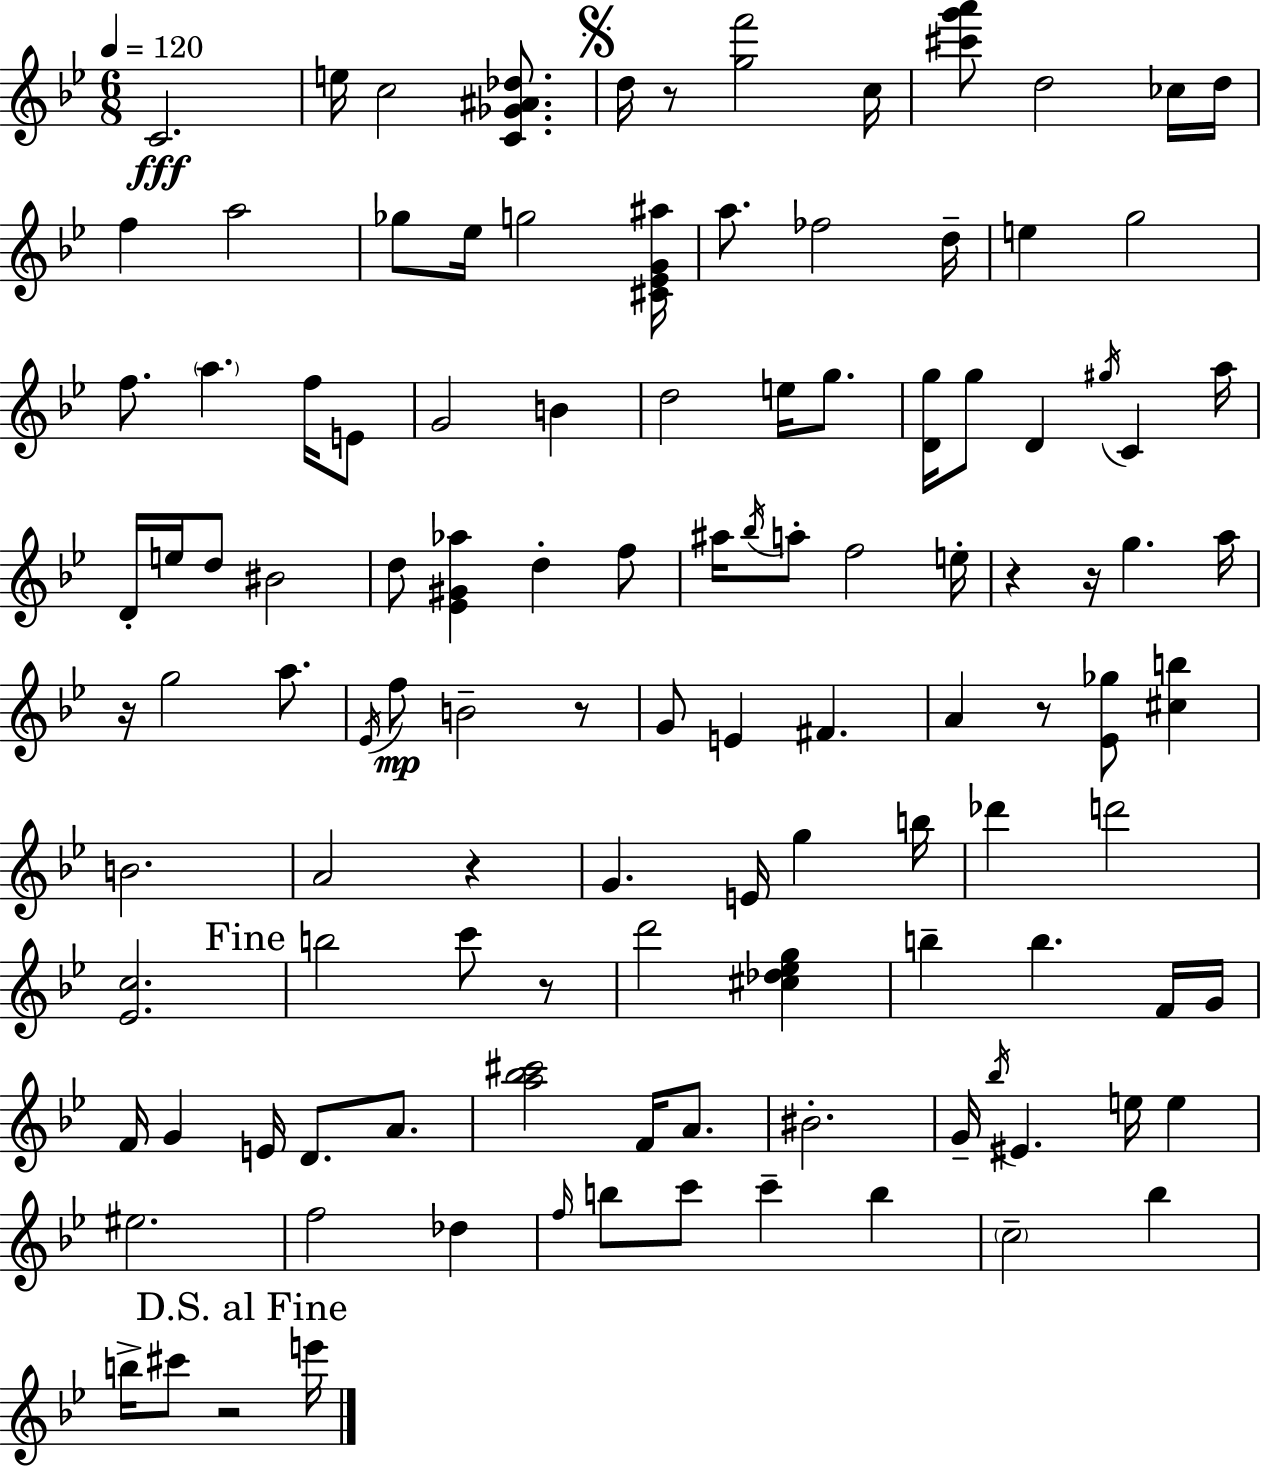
X:1
T:
M:6/8
L:1/8
Q:1/4=120
K:Gm
!fff!C6 | =e/2 c4 [C_G^A_d]3/2 !segno!| d/2 z [gf']4 c/2 | [^c'g'a'] d4 _c/2 d/2 |
f2 a4 | _g e/2 =g4 [^CE=G^a]/2 | a3/2 _f4 !tenuto!d/2 | =e2 g4 |
f3/2 a3 f/2 =E | G4 =B2 | d4 =e/2 g3/2 | [Dg]/2 g D2 {/^g/2} C2 a/2 |
.D/2 =e/2 d ^B4 | d [E^G_a]2 .d2 f | ^a/2 {/b/2} .=a f4 .=e/2 | z2 z/2 g3 a/2 |
z/2 g4 a3/2 | {/E/2} !mp!f !tenuto!=B4 z | G =E2 ^F3 | A2 z [E_g] [^c=b]2 |
=B6 | A4 z2 | G3 =E/2 g2 =b/2 | _d'2 =d'4 |
[Ec]6 "^Fine"| =b4 c' z | d'4 [^c_deg]2 | !tenuto!=b2 =b3 F/2 G/2 |
F/2 G2 =E/2 D3/2 A3/2 | [ab^c']4 F/2 A3/2 | .^B6 | !tenuto!G/2 {/b/2} ^E3 =e/2 =e2 |
^e6 | f4 _d2 | {f/2} =b c' !tenuto!c'2 =b2 | !tenuto!c4 b2 |
!accent!=b/2 ^c' z4 =e'/2 "^D.S. al Fine"|]